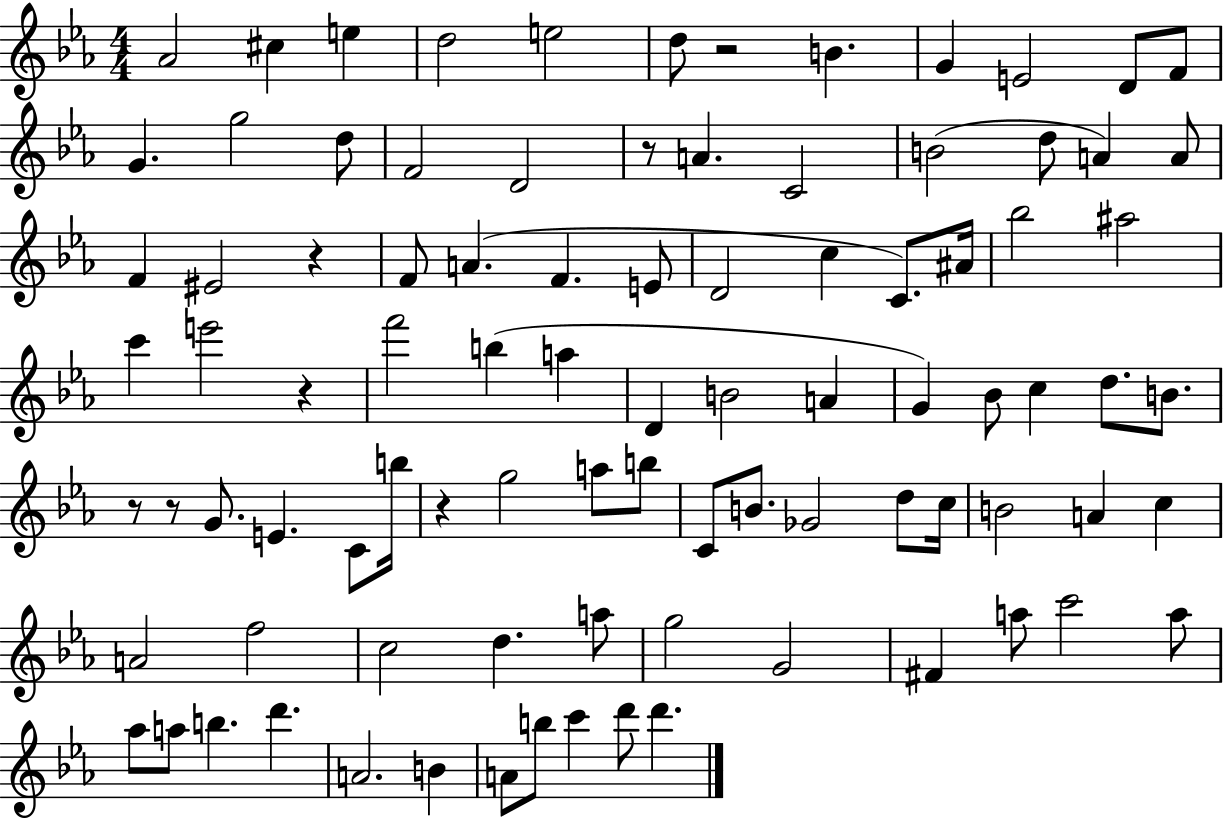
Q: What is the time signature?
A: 4/4